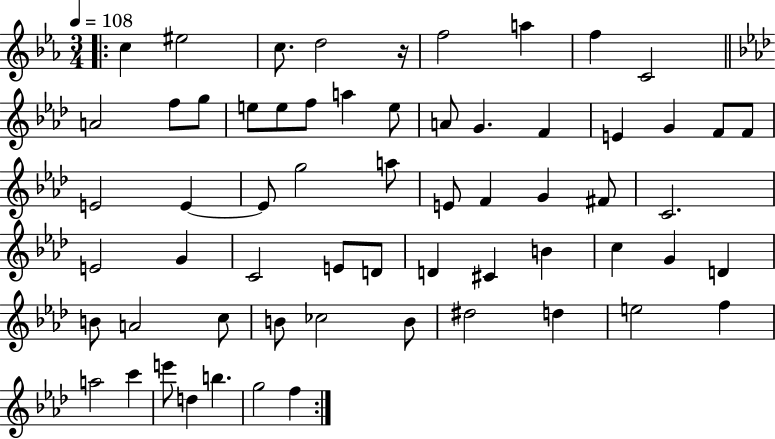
C5/q E#5/h C5/e. D5/h R/s F5/h A5/q F5/q C4/h A4/h F5/e G5/e E5/e E5/e F5/e A5/q E5/e A4/e G4/q. F4/q E4/q G4/q F4/e F4/e E4/h E4/q E4/e G5/h A5/e E4/e F4/q G4/q F#4/e C4/h. E4/h G4/q C4/h E4/e D4/e D4/q C#4/q B4/q C5/q G4/q D4/q B4/e A4/h C5/e B4/e Cb5/h B4/e D#5/h D5/q E5/h F5/q A5/h C6/q E6/e D5/q B5/q. G5/h F5/q